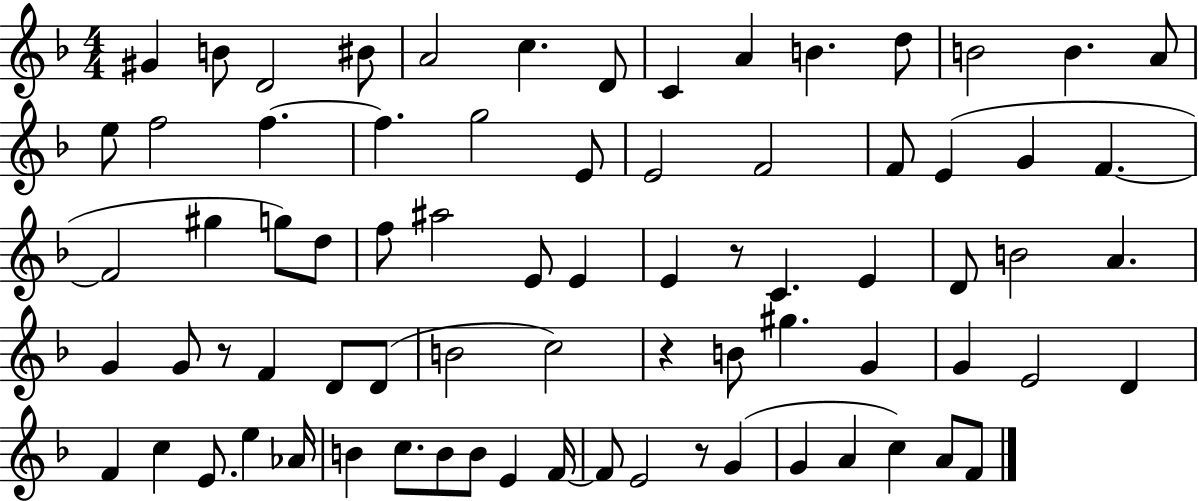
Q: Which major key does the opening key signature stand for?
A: F major